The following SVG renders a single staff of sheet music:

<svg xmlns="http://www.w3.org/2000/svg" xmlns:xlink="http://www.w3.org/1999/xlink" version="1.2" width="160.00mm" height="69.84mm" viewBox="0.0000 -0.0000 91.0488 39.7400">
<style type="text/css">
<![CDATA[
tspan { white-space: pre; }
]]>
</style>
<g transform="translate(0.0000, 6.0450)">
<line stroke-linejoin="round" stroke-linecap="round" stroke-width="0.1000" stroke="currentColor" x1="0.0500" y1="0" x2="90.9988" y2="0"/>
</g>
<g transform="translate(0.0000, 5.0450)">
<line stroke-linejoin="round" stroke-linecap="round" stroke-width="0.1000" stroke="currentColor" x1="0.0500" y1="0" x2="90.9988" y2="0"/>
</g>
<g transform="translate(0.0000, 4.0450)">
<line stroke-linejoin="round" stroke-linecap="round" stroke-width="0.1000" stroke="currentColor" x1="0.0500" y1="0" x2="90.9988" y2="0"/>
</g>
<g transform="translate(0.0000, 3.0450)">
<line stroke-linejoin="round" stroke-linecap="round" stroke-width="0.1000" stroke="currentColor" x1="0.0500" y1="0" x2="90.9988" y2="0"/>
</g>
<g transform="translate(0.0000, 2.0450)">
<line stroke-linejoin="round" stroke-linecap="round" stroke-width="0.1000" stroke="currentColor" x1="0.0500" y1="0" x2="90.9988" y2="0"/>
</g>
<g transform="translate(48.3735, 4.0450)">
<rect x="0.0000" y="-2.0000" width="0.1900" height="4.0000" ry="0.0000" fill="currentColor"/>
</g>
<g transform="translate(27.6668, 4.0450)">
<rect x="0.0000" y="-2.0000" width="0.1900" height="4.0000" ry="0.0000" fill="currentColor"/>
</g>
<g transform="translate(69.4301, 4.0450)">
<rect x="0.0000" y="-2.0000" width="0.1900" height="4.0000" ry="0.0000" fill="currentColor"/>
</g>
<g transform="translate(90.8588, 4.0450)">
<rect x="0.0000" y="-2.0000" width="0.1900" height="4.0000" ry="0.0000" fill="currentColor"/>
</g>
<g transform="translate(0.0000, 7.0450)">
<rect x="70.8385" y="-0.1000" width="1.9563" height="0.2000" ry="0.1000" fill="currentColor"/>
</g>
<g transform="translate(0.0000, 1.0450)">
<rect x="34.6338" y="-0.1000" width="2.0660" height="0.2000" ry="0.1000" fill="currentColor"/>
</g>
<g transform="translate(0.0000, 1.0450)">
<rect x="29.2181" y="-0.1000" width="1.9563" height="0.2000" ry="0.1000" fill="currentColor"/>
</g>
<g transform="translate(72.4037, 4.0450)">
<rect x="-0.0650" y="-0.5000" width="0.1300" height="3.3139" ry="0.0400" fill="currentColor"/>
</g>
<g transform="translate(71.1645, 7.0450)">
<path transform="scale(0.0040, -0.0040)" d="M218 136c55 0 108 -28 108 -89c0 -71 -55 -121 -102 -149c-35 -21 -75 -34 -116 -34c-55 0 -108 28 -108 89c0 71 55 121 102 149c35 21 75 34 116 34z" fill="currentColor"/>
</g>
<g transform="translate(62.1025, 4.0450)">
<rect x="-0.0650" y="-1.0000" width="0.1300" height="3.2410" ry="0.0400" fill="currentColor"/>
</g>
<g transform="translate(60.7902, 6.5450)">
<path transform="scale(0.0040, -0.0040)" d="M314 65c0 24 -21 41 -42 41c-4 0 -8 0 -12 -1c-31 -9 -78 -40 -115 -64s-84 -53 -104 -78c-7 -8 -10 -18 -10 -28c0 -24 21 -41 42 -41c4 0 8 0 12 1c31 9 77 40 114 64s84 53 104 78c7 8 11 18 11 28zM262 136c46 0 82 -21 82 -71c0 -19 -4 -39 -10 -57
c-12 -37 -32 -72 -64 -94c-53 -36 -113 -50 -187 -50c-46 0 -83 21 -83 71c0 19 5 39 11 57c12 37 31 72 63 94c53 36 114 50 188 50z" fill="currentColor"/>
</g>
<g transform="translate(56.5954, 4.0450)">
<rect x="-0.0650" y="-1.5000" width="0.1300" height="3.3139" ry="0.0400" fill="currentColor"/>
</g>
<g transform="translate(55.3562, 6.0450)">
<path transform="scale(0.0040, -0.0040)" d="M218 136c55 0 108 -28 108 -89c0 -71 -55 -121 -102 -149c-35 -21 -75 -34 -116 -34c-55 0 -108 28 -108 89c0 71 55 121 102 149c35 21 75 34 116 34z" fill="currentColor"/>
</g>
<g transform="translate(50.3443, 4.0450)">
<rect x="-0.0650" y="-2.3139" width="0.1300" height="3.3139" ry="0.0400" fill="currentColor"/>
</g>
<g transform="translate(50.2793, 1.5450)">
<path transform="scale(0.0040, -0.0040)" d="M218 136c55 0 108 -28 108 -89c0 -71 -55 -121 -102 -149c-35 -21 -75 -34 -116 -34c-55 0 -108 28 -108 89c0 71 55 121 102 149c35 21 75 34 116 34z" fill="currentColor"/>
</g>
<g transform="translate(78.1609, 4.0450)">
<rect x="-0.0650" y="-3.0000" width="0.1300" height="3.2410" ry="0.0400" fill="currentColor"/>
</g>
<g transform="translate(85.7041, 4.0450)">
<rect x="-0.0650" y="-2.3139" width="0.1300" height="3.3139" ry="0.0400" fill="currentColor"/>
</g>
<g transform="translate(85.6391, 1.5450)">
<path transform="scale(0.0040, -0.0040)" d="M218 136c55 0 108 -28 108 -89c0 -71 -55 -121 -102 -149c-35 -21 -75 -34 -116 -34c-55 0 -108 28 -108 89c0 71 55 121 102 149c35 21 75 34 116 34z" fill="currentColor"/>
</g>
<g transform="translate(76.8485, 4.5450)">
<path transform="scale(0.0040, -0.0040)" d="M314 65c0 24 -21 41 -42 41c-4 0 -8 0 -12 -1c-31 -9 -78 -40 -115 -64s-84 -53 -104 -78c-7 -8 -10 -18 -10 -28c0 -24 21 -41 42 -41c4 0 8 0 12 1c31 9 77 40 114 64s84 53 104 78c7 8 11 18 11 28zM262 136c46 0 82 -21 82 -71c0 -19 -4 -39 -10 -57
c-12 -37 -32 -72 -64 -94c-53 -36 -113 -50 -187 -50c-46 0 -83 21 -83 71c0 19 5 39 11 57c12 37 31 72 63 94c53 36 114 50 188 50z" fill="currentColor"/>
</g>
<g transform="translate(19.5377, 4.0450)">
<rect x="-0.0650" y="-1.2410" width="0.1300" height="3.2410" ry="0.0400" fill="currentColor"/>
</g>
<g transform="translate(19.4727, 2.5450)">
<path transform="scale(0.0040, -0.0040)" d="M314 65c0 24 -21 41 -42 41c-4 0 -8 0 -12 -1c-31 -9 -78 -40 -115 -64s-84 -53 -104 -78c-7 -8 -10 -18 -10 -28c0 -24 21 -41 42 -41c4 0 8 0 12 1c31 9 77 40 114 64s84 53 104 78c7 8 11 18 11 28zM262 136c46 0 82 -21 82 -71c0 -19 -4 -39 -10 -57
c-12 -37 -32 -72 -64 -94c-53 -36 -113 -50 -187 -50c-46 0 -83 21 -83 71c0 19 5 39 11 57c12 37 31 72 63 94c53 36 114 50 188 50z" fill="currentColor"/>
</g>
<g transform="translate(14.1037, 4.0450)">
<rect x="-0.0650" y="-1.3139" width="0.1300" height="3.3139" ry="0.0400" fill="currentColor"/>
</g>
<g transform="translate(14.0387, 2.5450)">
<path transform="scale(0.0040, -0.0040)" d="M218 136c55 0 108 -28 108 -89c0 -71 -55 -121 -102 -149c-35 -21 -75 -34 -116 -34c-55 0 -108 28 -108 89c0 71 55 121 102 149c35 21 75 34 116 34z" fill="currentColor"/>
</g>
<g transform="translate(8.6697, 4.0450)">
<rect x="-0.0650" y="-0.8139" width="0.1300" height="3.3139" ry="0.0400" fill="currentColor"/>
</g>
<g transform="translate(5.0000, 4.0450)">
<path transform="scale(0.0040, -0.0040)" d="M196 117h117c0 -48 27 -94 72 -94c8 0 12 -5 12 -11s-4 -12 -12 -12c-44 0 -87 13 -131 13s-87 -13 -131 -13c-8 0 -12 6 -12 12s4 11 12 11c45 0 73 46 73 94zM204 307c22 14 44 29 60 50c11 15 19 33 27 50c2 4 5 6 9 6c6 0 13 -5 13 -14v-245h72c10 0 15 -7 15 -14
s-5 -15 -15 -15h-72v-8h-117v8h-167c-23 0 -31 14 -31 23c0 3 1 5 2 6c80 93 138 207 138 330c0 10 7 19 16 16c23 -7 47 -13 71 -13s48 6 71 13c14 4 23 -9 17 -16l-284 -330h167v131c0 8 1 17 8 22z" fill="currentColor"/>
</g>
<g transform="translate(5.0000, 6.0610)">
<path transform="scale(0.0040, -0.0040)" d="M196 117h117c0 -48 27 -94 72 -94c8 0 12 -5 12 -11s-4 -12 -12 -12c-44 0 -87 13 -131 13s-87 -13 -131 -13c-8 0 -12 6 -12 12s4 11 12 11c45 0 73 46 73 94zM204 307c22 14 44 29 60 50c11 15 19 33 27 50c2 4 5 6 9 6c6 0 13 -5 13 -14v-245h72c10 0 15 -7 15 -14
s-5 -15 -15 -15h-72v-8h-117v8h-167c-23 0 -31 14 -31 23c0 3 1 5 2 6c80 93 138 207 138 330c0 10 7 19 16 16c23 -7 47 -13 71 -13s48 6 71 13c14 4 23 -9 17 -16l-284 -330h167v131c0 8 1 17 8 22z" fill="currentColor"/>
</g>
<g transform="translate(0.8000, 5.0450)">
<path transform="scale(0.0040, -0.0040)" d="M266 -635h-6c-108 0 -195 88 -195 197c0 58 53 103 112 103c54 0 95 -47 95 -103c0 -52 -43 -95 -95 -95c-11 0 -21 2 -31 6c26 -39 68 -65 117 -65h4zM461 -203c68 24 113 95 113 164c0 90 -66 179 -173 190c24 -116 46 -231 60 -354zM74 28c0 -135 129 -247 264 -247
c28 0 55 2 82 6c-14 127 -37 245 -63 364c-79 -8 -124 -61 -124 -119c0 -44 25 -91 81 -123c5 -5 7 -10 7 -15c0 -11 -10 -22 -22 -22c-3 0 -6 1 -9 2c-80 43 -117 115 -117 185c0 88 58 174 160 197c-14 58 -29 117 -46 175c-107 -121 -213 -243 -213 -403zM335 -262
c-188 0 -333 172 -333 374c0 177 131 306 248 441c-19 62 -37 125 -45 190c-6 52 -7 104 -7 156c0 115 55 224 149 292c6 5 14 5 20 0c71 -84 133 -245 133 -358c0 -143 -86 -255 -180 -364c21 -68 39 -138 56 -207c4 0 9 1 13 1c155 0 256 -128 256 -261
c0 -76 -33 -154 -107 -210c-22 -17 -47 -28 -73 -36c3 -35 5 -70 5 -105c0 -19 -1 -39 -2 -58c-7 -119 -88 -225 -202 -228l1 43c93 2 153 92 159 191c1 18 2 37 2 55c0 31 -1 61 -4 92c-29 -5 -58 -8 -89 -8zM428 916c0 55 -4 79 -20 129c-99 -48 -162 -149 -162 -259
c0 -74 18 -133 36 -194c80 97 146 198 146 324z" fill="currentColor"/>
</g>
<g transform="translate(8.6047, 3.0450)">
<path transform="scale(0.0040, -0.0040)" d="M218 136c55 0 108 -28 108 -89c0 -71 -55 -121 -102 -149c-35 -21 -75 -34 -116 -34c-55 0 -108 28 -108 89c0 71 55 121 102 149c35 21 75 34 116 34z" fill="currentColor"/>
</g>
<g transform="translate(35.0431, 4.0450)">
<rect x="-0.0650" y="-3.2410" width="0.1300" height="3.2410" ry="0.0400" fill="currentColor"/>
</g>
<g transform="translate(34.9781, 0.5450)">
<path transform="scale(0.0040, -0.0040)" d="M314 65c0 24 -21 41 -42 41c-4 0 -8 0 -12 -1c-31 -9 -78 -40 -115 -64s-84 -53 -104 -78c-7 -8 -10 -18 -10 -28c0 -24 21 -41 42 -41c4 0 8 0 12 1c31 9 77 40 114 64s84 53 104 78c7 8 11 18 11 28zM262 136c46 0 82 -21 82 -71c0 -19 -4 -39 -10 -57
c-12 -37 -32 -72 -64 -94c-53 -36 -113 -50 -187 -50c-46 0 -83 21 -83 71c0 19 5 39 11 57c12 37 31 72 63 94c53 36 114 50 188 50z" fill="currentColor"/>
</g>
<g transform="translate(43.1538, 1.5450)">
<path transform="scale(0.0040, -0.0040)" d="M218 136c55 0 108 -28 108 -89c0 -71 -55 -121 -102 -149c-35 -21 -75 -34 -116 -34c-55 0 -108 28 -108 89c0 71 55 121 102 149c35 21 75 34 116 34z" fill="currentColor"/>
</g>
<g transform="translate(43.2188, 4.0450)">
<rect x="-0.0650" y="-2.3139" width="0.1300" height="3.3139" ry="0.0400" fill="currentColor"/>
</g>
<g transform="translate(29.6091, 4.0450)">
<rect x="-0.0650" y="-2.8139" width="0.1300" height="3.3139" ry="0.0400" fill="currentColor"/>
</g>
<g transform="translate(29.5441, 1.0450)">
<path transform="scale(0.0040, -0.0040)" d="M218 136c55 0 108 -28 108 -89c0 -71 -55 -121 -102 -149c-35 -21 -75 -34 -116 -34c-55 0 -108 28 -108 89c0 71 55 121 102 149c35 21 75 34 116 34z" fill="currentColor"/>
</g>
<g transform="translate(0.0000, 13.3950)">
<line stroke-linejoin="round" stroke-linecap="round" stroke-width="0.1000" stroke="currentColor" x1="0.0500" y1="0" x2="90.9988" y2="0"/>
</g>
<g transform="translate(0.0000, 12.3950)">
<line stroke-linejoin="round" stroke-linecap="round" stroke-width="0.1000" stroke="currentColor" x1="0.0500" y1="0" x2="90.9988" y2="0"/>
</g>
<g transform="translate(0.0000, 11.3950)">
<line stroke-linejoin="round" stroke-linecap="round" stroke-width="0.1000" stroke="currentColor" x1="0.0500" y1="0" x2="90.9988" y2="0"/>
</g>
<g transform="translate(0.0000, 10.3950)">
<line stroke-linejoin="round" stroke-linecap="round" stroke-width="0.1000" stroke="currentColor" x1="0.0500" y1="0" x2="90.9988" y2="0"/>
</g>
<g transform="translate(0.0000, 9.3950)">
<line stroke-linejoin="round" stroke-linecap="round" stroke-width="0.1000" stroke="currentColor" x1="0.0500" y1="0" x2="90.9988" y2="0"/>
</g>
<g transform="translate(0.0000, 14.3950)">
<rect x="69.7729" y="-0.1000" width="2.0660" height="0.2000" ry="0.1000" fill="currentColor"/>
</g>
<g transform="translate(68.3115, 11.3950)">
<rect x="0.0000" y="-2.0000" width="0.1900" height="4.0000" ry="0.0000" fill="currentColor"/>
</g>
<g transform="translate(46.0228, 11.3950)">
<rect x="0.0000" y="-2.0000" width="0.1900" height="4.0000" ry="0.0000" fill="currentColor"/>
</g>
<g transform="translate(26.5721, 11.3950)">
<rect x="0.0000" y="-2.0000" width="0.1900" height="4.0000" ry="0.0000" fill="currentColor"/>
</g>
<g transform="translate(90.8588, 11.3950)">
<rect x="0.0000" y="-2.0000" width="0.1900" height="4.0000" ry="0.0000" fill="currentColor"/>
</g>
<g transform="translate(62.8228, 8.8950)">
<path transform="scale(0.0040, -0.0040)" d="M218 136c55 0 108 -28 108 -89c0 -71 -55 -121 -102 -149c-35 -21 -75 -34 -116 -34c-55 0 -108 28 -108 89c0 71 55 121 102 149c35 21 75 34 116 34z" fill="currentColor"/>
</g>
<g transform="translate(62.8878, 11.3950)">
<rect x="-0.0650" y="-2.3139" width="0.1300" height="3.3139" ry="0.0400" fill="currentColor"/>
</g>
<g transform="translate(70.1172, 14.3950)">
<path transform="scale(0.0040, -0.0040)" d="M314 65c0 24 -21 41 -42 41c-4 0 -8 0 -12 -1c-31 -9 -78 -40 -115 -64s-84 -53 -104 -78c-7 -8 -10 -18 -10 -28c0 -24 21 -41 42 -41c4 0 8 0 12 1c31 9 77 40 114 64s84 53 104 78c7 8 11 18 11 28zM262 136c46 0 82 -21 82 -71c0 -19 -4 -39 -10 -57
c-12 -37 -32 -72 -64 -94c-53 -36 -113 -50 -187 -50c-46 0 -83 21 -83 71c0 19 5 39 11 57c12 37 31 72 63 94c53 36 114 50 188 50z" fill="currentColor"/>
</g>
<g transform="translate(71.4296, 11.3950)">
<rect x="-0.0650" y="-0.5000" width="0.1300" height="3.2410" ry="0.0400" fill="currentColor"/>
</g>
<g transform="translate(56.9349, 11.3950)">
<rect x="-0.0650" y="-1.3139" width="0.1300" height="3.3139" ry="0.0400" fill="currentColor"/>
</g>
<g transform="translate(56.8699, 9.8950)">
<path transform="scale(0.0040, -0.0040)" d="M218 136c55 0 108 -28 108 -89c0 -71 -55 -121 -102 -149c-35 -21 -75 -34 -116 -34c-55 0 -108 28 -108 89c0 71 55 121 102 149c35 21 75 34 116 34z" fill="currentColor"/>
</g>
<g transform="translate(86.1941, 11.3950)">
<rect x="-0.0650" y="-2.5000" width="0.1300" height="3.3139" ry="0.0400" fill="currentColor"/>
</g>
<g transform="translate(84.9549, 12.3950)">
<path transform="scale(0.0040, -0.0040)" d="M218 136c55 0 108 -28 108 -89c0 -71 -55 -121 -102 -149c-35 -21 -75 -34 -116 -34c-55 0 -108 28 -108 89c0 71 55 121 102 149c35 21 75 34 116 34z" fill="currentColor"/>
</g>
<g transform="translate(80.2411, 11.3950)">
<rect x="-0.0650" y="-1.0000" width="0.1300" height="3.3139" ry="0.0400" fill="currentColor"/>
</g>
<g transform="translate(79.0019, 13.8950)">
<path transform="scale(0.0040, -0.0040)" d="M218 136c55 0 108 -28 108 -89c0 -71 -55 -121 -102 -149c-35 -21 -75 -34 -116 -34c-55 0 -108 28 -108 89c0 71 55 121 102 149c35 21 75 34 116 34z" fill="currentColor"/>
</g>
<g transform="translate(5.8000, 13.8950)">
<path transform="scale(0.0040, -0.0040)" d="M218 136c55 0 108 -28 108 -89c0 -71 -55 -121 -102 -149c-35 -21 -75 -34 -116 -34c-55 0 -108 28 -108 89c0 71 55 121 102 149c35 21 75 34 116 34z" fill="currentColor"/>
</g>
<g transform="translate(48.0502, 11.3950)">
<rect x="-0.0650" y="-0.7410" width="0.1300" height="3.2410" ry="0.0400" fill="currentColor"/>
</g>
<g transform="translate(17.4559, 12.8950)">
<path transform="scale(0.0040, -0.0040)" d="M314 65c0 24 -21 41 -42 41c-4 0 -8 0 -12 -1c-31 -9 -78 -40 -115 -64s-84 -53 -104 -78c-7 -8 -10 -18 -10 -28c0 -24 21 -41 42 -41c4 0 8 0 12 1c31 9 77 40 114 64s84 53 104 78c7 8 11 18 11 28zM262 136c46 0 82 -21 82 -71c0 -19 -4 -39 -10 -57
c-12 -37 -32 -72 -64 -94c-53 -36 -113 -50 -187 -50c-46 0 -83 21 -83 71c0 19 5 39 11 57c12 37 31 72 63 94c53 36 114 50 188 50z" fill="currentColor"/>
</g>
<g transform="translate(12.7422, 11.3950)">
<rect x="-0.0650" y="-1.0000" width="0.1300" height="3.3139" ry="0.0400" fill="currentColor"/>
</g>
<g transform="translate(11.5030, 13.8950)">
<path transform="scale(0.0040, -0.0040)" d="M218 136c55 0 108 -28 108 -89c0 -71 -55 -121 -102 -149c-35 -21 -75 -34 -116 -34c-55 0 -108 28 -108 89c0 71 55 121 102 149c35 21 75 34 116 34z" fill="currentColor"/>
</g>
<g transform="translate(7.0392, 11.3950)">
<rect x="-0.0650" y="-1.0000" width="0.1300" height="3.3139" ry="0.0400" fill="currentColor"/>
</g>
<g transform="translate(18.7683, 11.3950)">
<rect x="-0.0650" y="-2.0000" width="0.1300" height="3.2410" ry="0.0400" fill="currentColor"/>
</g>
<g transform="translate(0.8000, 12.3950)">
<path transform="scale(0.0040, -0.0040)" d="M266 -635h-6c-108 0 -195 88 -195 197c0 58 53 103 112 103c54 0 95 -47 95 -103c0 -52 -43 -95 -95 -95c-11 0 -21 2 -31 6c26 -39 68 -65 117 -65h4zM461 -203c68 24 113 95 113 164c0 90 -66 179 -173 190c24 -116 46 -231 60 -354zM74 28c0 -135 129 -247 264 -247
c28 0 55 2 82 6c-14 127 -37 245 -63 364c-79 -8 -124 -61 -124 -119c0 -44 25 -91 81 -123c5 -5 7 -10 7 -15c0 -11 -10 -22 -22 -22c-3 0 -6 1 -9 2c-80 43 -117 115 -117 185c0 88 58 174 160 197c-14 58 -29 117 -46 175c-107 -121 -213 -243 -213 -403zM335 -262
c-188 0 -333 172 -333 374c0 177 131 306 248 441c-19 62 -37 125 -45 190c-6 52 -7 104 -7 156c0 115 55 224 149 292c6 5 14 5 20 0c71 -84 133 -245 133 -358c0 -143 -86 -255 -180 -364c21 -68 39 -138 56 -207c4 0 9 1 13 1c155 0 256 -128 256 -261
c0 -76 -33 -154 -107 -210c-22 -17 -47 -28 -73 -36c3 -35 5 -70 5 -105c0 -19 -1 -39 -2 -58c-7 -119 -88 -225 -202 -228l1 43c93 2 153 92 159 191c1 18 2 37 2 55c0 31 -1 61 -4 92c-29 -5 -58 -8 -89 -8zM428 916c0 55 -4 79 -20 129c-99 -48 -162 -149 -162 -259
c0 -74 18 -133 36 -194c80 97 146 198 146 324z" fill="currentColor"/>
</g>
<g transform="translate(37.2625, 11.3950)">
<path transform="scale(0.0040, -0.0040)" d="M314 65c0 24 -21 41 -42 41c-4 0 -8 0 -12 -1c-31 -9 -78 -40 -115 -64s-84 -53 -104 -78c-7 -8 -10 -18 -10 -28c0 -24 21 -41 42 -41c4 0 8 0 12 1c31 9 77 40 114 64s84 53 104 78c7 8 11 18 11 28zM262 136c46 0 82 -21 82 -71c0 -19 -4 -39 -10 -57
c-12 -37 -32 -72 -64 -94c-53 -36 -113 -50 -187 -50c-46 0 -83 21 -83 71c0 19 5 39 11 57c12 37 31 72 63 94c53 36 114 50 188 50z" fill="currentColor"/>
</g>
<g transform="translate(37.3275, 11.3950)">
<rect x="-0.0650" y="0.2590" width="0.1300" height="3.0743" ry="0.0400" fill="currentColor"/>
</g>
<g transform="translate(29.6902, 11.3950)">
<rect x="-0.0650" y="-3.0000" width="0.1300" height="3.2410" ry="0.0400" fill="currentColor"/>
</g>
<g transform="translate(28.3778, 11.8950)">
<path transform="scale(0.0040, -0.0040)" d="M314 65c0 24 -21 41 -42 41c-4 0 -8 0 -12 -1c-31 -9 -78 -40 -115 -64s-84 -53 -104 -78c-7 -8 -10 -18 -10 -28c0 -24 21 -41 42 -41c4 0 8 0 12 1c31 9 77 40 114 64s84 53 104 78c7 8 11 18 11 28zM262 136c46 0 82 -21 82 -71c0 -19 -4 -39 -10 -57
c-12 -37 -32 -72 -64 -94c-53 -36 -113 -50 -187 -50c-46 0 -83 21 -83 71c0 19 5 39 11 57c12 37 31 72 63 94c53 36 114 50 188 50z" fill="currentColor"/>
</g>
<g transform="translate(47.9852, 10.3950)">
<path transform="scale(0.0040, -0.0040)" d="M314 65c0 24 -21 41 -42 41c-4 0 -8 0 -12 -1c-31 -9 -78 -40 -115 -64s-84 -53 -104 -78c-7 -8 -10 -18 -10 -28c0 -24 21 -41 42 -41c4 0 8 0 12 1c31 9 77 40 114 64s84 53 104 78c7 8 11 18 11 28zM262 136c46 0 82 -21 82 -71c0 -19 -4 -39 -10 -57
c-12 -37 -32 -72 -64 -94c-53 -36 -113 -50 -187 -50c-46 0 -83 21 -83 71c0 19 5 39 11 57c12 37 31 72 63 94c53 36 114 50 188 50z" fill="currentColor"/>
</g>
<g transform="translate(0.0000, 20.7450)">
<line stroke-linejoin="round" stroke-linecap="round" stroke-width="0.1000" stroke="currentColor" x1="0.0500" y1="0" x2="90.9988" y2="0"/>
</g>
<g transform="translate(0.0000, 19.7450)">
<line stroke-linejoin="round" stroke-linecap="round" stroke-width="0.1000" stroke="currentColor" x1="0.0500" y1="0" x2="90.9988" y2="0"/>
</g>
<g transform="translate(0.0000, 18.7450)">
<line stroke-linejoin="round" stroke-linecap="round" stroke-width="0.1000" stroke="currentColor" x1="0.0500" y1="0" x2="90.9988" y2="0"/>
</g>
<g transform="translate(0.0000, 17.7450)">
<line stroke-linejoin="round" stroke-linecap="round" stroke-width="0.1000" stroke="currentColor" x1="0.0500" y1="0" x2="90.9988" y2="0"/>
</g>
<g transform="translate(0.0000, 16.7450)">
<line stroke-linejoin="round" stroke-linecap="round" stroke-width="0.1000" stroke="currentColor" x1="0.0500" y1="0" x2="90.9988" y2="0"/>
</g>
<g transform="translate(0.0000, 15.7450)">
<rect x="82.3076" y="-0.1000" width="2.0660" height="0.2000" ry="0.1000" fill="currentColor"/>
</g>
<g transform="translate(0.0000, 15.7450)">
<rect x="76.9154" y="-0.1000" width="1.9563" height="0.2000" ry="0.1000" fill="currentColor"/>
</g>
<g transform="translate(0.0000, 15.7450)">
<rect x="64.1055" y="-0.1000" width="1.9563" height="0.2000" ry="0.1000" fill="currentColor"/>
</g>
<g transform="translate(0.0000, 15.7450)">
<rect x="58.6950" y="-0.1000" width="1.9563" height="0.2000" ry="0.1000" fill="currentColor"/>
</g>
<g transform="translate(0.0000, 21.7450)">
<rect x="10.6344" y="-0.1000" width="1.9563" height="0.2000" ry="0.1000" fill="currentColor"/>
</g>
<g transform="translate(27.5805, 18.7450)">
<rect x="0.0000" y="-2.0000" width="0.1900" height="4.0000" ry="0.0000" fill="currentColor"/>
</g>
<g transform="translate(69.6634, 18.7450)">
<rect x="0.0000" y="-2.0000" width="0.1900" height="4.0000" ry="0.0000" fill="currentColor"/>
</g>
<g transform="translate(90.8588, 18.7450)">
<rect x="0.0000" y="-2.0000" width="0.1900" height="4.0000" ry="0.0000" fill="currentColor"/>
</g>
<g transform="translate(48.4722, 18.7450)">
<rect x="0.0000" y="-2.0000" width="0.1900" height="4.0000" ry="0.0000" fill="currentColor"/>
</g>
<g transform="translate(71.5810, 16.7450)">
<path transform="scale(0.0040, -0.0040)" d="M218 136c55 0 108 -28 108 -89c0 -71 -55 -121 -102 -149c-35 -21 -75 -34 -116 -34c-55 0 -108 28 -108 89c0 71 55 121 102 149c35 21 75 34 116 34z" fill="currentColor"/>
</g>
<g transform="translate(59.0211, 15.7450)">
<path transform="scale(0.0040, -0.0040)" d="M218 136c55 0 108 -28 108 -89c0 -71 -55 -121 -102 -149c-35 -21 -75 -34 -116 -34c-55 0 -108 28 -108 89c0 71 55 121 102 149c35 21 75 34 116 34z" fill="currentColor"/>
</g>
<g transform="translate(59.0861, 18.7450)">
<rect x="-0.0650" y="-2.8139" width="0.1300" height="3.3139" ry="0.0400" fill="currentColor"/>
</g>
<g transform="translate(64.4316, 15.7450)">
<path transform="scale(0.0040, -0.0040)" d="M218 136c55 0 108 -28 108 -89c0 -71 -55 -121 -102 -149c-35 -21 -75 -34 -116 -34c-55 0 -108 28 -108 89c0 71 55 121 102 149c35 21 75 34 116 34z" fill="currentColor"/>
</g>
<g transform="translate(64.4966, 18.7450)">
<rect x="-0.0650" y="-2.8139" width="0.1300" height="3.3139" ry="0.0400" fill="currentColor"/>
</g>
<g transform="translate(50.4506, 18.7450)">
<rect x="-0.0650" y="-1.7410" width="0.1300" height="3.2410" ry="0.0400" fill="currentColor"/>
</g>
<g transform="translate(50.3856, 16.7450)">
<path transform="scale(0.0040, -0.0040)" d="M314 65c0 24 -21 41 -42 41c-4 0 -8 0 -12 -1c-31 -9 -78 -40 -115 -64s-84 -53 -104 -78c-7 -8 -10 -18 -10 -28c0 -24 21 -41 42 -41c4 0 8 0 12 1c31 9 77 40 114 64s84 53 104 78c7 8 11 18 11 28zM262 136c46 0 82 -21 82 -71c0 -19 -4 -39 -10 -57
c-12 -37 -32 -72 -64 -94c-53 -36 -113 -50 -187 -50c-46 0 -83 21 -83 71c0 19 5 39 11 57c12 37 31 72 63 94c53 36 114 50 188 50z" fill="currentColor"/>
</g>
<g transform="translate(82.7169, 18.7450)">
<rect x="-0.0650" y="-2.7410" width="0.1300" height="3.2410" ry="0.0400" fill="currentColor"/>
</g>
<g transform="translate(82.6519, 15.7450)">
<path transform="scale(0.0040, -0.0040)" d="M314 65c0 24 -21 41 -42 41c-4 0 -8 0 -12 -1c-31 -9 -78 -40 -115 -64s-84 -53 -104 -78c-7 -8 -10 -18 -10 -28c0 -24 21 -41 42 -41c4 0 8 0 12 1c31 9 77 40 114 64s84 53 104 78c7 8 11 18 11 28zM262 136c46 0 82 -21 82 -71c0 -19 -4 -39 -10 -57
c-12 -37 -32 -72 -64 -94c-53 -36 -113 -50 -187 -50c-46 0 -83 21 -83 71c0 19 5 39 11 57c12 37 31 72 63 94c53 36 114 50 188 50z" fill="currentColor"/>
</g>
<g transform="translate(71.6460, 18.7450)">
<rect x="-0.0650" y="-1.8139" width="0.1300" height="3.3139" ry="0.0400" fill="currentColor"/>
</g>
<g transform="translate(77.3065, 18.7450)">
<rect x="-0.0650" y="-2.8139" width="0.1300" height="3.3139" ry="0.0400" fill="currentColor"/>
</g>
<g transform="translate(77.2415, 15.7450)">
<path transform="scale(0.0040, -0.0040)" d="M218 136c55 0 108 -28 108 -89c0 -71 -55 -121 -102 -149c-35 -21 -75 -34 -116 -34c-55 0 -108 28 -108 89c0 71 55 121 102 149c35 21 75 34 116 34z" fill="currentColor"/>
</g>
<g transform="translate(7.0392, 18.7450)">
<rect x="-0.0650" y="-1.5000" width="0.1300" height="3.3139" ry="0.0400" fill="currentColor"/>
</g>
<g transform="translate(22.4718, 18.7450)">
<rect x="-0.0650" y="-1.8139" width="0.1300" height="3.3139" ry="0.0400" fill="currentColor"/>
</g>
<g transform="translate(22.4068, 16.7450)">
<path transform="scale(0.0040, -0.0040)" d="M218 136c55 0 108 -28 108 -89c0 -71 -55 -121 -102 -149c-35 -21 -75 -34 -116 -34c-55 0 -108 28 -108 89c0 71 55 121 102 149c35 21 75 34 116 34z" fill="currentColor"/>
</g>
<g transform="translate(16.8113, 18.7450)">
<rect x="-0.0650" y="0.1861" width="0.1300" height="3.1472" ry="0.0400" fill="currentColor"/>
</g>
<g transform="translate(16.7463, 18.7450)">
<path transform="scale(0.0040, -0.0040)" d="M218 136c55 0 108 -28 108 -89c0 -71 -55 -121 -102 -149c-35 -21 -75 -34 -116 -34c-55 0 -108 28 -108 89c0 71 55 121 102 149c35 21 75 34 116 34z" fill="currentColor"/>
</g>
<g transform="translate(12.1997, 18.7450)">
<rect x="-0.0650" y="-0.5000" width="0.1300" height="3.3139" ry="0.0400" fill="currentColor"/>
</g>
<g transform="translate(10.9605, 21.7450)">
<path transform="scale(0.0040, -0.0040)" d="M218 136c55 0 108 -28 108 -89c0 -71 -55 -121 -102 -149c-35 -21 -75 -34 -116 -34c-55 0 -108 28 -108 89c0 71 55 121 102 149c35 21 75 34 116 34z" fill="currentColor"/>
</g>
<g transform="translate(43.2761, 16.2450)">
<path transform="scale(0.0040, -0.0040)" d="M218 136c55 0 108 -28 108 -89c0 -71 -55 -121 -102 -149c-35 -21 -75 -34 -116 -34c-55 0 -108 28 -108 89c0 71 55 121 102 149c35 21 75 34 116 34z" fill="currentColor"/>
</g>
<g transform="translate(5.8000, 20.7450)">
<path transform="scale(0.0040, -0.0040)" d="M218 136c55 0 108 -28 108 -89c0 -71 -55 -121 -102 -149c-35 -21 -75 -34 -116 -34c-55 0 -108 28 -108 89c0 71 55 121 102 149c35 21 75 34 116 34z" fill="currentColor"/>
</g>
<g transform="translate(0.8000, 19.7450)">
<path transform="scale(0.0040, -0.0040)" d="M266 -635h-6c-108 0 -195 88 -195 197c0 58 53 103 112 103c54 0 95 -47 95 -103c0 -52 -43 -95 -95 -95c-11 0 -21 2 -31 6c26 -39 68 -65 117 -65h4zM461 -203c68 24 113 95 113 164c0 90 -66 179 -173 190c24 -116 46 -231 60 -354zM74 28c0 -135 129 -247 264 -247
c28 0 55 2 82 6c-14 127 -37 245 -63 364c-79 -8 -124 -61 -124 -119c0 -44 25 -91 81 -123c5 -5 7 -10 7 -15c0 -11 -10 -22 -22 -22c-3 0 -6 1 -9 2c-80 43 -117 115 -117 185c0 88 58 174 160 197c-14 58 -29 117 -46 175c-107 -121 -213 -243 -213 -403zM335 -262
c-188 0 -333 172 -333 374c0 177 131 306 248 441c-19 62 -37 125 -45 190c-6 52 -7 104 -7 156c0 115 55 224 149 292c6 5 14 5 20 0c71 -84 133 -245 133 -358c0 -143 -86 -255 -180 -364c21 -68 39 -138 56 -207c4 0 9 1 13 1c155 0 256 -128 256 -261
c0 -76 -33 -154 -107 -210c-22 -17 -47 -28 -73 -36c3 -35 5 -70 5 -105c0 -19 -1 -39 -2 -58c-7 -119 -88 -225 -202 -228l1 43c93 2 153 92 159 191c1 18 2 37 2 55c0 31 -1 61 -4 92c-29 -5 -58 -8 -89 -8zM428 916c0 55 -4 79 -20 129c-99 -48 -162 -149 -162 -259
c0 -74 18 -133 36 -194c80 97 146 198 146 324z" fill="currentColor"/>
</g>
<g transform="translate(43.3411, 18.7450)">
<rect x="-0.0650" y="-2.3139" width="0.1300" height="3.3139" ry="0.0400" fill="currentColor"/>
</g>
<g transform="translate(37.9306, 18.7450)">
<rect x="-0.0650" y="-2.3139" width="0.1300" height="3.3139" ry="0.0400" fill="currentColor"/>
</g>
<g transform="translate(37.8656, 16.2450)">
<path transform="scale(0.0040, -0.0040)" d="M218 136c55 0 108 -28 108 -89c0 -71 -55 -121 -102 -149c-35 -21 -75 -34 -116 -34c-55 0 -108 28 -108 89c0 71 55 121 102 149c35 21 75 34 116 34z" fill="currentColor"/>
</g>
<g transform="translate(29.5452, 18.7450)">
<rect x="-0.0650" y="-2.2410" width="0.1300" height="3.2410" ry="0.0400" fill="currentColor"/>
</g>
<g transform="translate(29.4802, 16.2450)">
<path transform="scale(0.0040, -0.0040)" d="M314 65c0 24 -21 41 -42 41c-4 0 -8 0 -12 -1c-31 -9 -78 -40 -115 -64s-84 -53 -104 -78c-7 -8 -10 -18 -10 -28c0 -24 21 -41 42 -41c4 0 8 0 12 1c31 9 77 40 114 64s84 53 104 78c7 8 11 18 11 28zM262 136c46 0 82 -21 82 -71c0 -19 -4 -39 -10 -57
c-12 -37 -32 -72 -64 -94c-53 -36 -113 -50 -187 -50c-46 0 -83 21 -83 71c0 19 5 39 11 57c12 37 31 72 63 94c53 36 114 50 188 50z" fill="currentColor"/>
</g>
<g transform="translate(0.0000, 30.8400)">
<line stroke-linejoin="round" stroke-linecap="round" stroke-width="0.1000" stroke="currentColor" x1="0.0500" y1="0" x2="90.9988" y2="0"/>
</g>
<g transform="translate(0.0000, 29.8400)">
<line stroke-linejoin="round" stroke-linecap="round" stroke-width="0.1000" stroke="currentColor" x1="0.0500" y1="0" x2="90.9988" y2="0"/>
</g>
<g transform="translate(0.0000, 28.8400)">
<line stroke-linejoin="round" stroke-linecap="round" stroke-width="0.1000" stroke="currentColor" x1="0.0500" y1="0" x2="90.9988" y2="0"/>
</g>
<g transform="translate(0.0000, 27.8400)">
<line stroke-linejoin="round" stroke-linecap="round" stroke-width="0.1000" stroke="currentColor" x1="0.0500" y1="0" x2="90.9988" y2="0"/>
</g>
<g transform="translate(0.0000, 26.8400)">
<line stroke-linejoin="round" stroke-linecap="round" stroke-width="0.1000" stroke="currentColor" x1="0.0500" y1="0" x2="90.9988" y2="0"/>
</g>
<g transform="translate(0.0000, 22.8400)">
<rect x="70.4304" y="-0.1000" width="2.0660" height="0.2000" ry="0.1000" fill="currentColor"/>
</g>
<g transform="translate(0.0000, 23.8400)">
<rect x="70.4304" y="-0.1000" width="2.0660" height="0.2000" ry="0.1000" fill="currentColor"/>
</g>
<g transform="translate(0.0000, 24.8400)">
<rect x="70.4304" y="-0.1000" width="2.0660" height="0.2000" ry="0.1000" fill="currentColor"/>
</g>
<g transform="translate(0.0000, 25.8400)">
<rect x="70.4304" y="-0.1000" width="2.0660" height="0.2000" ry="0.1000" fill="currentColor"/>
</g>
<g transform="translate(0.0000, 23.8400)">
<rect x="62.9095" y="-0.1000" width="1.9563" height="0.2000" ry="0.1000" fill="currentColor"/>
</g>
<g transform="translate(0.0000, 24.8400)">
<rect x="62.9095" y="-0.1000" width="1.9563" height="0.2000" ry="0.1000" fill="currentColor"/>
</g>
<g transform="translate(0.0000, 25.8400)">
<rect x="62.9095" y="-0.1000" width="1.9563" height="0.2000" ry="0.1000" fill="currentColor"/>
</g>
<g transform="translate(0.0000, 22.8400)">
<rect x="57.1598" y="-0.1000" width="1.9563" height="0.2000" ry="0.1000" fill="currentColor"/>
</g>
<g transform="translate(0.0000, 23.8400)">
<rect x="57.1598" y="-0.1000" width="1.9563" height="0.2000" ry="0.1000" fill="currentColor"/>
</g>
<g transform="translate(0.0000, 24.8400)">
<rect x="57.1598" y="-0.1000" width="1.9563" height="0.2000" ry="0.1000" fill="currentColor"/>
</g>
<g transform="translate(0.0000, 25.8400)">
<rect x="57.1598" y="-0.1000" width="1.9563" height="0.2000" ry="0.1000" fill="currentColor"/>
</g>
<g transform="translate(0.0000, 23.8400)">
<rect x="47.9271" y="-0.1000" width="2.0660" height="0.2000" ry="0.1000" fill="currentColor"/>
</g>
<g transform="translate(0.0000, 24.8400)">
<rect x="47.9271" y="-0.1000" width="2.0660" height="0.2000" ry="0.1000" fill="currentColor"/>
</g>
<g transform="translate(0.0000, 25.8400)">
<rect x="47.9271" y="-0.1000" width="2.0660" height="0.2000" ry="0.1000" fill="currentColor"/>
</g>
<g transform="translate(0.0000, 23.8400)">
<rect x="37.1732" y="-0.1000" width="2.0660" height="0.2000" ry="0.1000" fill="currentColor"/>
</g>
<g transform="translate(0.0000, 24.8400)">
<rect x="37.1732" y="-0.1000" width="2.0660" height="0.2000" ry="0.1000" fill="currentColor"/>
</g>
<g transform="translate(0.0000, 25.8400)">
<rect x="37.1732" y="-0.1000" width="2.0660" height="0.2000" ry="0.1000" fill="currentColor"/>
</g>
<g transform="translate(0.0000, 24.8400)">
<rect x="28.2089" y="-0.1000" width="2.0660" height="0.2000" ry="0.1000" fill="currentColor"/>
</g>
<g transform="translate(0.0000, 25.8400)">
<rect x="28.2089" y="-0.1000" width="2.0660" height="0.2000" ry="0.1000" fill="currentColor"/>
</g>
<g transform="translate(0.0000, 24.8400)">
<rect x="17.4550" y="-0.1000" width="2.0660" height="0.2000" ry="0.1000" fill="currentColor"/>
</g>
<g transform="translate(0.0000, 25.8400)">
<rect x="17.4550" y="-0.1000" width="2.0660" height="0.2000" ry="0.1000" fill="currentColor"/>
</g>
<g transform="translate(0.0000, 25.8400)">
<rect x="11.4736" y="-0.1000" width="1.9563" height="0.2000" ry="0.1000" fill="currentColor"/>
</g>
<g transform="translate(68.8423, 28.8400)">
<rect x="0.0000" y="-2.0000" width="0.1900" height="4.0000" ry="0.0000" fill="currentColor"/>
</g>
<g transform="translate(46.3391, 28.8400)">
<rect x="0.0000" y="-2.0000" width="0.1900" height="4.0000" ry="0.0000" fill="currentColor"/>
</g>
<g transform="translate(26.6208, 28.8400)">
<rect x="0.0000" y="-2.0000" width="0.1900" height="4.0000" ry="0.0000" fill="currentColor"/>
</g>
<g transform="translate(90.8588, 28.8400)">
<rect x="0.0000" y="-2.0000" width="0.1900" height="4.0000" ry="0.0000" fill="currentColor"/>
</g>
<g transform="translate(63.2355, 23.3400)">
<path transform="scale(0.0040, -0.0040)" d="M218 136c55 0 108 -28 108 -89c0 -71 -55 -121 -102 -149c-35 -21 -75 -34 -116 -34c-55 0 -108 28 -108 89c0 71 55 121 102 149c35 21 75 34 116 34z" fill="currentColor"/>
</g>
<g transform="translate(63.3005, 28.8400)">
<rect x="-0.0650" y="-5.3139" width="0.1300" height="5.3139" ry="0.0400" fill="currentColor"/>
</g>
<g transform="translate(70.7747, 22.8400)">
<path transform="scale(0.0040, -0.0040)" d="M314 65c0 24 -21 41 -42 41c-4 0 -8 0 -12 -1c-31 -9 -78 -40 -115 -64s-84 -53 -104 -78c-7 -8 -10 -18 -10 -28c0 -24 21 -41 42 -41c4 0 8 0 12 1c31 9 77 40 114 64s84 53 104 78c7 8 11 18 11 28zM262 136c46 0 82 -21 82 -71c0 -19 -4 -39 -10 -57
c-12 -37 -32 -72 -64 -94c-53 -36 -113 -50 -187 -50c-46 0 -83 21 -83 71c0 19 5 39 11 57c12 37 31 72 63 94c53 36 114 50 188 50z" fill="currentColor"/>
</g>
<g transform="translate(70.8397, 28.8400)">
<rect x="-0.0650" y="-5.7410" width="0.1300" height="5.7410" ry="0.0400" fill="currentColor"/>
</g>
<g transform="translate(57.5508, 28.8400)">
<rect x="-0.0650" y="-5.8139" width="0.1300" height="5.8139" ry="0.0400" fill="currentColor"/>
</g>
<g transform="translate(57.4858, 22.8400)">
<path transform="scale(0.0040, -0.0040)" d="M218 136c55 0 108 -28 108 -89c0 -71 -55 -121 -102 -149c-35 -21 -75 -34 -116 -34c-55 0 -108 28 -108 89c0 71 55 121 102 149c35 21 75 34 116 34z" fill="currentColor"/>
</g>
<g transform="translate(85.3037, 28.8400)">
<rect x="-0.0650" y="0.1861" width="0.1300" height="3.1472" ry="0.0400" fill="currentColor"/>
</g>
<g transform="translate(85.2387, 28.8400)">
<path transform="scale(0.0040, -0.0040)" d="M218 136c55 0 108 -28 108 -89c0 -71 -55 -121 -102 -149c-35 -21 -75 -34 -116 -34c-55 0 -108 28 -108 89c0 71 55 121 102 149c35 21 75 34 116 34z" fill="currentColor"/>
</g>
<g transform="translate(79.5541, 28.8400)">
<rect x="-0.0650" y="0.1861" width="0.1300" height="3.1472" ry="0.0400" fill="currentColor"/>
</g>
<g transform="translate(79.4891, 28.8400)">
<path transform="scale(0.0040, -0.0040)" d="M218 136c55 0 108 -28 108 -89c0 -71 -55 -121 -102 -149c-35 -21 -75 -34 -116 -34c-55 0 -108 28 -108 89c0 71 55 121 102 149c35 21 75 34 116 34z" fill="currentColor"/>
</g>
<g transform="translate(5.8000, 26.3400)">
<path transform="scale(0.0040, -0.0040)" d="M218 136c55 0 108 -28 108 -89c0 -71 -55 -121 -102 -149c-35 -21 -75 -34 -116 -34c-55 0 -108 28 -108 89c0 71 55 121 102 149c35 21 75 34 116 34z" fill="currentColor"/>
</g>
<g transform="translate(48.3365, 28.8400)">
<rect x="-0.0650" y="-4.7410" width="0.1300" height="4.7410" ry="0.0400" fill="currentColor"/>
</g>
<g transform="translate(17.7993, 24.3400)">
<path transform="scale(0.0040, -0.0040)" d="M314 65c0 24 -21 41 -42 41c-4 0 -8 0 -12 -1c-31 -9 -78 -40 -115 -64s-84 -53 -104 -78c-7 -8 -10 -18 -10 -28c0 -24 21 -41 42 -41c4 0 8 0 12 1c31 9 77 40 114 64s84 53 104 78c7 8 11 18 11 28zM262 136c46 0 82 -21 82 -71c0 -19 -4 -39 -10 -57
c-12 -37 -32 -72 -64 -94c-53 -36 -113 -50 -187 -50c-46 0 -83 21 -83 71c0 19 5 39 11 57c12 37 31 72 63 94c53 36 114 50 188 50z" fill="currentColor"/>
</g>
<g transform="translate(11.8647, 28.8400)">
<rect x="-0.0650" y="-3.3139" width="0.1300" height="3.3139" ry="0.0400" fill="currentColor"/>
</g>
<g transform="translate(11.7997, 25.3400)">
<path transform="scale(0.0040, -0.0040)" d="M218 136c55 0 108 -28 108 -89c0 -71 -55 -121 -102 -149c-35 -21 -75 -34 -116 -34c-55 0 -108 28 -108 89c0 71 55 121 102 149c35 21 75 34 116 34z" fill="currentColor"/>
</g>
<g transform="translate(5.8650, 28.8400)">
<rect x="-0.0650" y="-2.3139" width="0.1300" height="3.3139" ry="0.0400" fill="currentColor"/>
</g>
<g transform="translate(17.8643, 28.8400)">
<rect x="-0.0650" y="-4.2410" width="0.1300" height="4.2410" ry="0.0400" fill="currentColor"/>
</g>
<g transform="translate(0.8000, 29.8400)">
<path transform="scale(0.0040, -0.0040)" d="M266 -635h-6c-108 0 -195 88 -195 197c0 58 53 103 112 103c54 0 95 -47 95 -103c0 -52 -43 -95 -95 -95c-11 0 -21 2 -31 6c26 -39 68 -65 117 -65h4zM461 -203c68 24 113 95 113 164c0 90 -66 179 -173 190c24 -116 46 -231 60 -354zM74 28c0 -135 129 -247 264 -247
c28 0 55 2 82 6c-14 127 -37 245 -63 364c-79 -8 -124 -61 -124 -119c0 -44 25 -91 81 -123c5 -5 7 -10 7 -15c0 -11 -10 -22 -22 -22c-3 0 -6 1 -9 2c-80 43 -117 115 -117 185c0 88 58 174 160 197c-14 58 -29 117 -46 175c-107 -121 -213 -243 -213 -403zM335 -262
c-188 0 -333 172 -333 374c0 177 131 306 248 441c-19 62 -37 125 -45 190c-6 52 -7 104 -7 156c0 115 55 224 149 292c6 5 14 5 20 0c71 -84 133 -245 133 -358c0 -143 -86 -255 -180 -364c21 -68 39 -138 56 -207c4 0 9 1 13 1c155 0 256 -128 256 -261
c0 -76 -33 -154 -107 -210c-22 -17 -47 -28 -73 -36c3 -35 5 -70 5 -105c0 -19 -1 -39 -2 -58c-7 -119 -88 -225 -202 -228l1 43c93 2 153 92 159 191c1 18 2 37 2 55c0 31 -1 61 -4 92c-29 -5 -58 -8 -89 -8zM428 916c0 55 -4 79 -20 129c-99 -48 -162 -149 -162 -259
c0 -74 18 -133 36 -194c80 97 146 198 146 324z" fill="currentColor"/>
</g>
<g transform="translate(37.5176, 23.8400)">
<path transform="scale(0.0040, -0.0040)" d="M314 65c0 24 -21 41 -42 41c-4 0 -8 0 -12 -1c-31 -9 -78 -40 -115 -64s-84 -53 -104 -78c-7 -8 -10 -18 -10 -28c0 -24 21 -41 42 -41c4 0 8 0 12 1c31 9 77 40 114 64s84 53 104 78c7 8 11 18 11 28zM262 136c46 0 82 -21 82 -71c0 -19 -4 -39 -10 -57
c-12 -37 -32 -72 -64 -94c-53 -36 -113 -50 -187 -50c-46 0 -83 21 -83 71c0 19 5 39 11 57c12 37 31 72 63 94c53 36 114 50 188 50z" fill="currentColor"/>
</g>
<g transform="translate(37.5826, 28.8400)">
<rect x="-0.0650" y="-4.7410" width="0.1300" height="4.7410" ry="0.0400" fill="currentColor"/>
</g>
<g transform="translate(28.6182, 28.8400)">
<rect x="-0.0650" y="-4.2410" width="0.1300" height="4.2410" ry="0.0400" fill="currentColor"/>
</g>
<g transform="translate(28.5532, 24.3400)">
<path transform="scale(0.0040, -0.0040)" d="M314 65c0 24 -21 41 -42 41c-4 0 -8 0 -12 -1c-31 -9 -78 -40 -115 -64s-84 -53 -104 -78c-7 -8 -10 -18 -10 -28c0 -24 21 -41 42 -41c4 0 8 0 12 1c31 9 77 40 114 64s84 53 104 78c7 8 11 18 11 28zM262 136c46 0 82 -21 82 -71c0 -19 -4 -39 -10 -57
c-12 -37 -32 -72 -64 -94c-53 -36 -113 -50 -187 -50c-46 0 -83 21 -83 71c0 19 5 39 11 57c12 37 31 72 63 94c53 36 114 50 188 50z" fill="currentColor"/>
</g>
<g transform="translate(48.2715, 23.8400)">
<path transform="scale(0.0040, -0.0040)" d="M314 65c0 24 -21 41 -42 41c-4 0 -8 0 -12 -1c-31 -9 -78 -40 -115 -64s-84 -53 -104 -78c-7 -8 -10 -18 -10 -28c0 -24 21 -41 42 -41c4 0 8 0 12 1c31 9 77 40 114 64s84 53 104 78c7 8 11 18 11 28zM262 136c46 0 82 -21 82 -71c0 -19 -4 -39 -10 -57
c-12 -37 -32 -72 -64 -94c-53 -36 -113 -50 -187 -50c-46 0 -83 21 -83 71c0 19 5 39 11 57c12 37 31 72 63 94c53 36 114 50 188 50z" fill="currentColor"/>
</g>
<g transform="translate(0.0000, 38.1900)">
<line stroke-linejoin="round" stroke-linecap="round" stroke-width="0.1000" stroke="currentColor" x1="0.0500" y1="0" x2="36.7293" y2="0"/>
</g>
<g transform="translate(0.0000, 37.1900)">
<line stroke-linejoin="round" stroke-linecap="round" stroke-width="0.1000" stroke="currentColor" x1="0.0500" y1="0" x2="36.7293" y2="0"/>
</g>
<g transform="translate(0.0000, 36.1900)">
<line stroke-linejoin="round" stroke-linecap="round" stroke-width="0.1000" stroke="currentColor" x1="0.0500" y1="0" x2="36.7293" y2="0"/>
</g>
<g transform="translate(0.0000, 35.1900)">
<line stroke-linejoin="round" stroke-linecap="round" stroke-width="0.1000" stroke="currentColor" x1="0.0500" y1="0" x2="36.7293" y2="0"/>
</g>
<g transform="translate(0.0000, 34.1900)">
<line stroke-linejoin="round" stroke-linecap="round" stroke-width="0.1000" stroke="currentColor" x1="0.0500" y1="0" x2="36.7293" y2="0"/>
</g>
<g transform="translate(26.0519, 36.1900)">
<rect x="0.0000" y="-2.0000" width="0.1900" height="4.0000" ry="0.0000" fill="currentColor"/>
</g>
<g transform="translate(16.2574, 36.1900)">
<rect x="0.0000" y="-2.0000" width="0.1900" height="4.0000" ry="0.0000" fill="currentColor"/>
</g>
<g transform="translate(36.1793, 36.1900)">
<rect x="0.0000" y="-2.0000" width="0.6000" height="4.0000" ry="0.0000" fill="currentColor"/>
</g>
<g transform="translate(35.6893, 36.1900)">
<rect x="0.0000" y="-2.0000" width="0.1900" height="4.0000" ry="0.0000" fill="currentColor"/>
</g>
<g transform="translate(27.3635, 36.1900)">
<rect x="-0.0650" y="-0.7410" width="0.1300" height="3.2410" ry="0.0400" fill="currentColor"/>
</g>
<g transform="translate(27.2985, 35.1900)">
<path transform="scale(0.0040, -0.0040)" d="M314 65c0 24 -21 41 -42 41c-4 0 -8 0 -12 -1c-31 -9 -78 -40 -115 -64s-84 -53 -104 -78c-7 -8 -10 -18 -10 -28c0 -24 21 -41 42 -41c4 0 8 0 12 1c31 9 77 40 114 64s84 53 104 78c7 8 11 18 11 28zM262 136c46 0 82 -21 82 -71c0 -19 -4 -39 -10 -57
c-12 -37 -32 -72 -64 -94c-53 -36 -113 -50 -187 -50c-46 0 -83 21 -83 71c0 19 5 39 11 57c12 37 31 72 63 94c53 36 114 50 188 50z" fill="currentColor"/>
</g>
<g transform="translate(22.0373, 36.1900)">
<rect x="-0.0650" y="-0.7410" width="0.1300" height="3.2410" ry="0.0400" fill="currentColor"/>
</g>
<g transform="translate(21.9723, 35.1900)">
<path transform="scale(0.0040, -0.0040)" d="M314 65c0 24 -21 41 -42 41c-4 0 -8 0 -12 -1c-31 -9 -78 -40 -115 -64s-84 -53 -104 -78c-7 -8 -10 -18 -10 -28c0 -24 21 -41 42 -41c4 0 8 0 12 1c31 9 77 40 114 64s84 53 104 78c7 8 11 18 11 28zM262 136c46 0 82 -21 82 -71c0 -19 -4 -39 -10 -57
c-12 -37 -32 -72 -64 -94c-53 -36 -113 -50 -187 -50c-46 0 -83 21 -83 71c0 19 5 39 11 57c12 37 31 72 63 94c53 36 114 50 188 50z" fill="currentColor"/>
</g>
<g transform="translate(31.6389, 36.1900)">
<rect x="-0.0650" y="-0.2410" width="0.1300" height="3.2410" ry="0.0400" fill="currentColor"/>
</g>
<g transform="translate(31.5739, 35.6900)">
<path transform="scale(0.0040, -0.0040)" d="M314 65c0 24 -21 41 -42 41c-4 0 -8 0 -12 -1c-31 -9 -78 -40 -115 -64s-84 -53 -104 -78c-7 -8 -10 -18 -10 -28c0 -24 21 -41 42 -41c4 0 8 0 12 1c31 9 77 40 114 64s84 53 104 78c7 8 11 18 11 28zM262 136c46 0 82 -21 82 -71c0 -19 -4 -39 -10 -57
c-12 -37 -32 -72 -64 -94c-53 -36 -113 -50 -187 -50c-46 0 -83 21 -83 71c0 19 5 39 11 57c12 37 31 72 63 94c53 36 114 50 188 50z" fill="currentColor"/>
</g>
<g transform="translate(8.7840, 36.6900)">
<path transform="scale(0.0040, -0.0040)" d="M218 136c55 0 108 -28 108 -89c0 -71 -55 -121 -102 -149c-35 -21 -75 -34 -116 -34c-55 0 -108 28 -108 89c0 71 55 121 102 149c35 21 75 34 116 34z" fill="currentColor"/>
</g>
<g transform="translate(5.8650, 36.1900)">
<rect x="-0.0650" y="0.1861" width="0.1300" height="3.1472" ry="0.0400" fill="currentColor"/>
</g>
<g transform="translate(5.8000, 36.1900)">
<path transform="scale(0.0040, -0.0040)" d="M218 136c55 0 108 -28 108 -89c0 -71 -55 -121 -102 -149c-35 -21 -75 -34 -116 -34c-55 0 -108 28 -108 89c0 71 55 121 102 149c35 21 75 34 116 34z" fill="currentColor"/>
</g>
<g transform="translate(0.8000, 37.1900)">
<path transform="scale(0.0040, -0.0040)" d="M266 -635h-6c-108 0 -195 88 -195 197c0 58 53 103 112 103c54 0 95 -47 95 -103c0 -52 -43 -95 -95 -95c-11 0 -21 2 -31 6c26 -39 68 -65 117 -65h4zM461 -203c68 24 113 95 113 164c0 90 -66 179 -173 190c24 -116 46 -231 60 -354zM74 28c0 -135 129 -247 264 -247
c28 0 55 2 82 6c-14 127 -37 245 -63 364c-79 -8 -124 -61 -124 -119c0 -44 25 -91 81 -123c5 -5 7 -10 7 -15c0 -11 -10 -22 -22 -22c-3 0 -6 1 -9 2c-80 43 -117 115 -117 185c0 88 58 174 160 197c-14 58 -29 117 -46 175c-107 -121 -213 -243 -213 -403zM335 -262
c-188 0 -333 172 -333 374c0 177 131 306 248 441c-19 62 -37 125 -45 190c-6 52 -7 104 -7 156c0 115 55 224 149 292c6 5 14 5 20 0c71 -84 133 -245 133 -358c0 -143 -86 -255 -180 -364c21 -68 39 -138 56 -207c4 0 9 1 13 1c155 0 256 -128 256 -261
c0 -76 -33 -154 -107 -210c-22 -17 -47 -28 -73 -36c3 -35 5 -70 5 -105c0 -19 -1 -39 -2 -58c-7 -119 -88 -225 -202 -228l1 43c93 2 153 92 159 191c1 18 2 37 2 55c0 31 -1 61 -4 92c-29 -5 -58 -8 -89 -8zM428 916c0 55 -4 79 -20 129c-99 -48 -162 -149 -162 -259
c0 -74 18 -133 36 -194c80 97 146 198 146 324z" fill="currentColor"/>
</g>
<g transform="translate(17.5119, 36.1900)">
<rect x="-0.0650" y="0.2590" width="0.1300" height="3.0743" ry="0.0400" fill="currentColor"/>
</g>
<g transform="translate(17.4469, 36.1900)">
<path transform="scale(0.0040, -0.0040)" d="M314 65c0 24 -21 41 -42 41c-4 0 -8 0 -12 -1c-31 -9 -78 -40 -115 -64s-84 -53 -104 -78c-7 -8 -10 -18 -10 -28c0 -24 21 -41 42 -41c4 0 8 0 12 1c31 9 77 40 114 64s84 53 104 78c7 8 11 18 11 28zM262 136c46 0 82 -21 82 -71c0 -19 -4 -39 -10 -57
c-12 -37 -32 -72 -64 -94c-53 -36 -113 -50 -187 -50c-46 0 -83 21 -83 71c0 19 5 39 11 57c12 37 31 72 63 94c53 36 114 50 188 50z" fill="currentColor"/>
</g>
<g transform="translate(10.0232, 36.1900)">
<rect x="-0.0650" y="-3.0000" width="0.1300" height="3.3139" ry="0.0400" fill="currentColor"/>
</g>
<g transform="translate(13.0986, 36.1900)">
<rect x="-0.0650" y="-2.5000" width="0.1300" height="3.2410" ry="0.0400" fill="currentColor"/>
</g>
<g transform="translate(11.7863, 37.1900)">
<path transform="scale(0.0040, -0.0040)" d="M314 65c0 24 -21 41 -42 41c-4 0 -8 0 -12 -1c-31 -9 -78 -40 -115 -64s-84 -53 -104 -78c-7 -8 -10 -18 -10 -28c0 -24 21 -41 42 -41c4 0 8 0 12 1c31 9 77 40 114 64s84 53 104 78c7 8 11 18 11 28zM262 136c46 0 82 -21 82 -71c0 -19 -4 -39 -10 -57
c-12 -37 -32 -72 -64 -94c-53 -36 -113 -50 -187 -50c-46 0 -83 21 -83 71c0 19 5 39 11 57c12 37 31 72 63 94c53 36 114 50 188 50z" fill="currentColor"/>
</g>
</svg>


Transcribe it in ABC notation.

X:1
T:
M:4/4
L:1/8
K:C
d2 e2 e4 | a2 b4 g2 | g2 E2 D4 | C2 A4 g2 |
D2 D2 F4 | A4 B4 | d4 e2 g2 | C4 D2 G2 |
E2 C2 B2 f2 | g4 g2 g2 | f4 a2 a2 | f2 a2 a4 |
g2 b2 d'4 | d'4 e'4 | e'4 g'2 f'2 | g'4 B2 B2 |
B2 A2 G4 | B4 d4 | d4 c4 |]